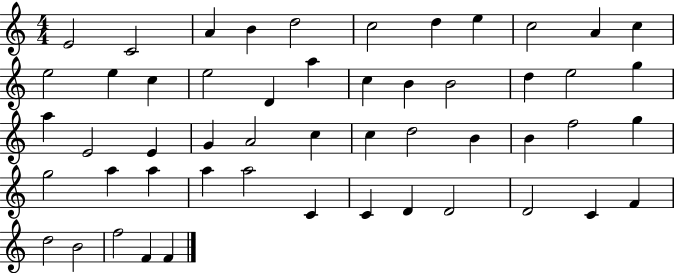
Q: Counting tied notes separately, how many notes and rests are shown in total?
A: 52